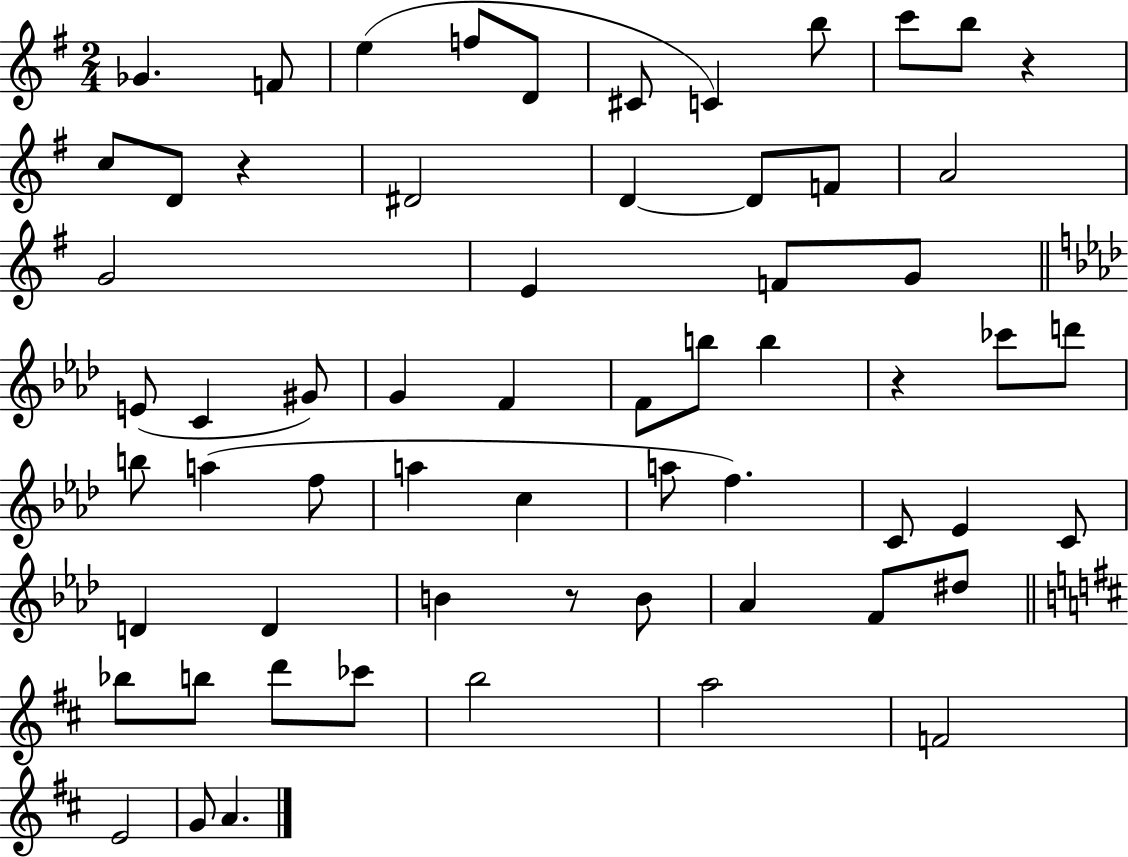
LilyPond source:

{
  \clef treble
  \numericTimeSignature
  \time 2/4
  \key g \major
  ges'4. f'8 | e''4( f''8 d'8 | cis'8 c'4) b''8 | c'''8 b''8 r4 | \break c''8 d'8 r4 | dis'2 | d'4~ d'8 f'8 | a'2 | \break g'2 | e'4 f'8 g'8 | \bar "||" \break \key aes \major e'8( c'4 gis'8) | g'4 f'4 | f'8 b''8 b''4 | r4 ces'''8 d'''8 | \break b''8 a''4( f''8 | a''4 c''4 | a''8 f''4.) | c'8 ees'4 c'8 | \break d'4 d'4 | b'4 r8 b'8 | aes'4 f'8 dis''8 | \bar "||" \break \key b \minor bes''8 b''8 d'''8 ces'''8 | b''2 | a''2 | f'2 | \break e'2 | g'8 a'4. | \bar "|."
}